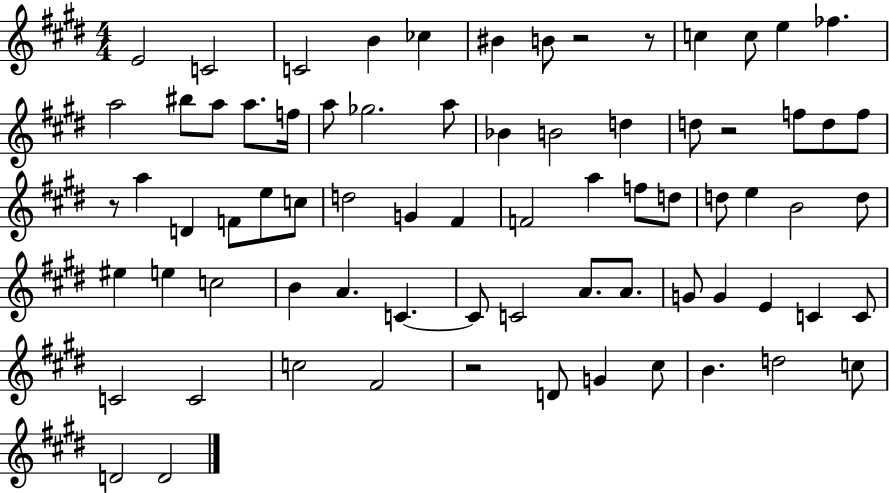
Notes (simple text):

E4/h C4/h C4/h B4/q Cb5/q B#4/q B4/e R/h R/e C5/q C5/e E5/q Fb5/q. A5/h B#5/e A5/e A5/e. F5/s A5/e Gb5/h. A5/e Bb4/q B4/h D5/q D5/e R/h F5/e D5/e F5/e R/e A5/q D4/q F4/e E5/e C5/e D5/h G4/q F#4/q F4/h A5/q F5/e D5/e D5/e E5/q B4/h D5/e E#5/q E5/q C5/h B4/q A4/q. C4/q. C4/e C4/h A4/e. A4/e. G4/e G4/q E4/q C4/q C4/e C4/h C4/h C5/h F#4/h R/h D4/e G4/q C#5/e B4/q. D5/h C5/e D4/h D4/h